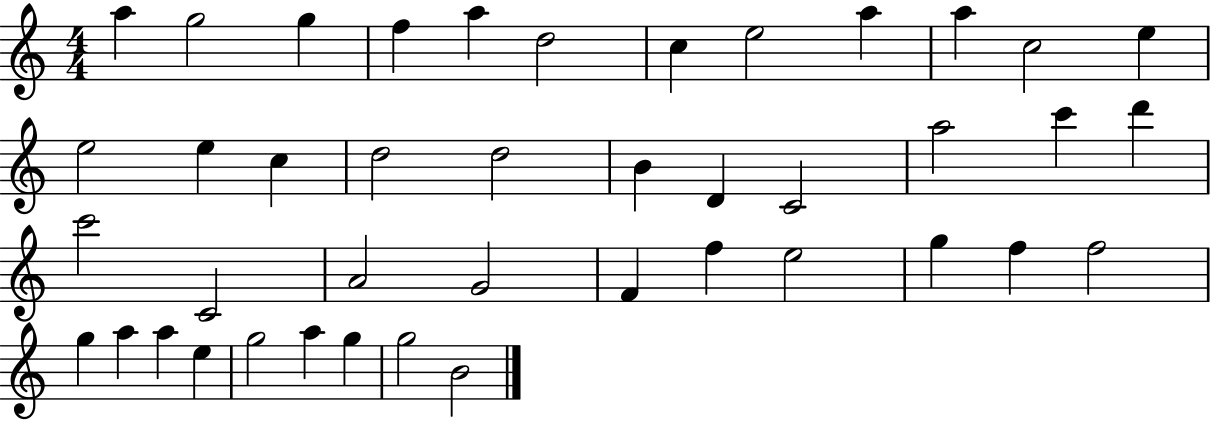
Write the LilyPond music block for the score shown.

{
  \clef treble
  \numericTimeSignature
  \time 4/4
  \key c \major
  a''4 g''2 g''4 | f''4 a''4 d''2 | c''4 e''2 a''4 | a''4 c''2 e''4 | \break e''2 e''4 c''4 | d''2 d''2 | b'4 d'4 c'2 | a''2 c'''4 d'''4 | \break c'''2 c'2 | a'2 g'2 | f'4 f''4 e''2 | g''4 f''4 f''2 | \break g''4 a''4 a''4 e''4 | g''2 a''4 g''4 | g''2 b'2 | \bar "|."
}